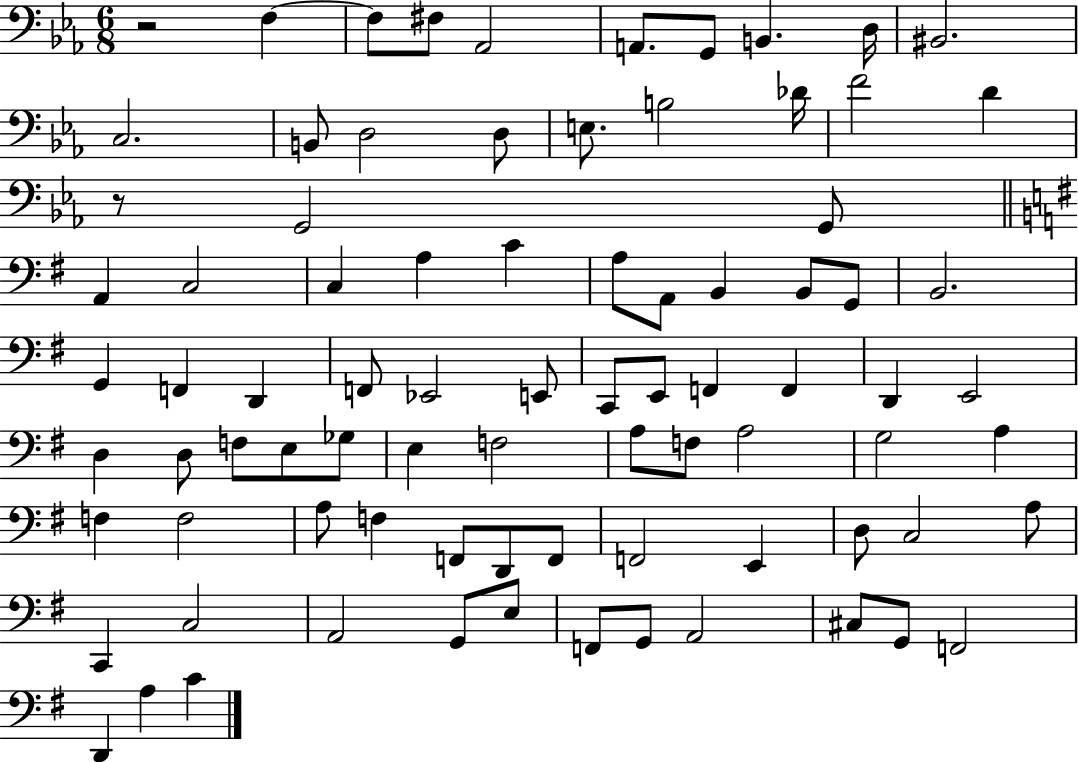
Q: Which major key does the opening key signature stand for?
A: Eb major